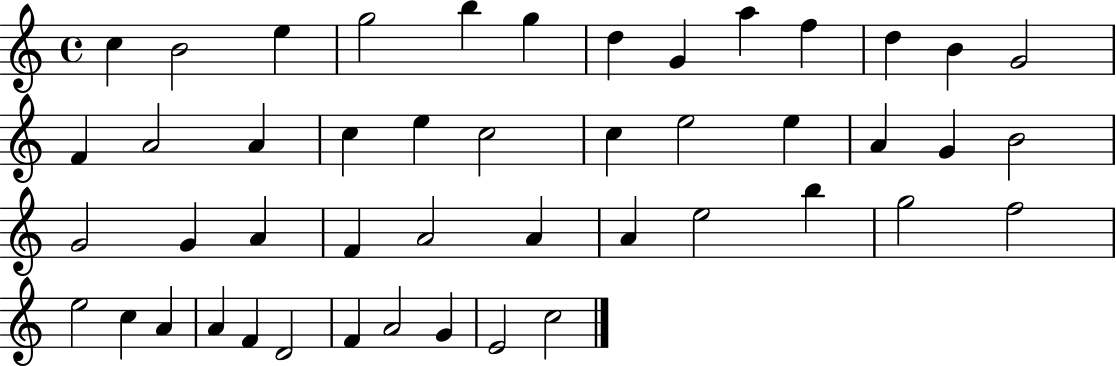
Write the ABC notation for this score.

X:1
T:
M:C
L:1/8
K:C
c2 B4 e2 | g4 b2 g2 | d2 G2 a2 f2 | d2 B2 G4 |
F2 A4 A2 | c2 e2 c4 | c2 e4 e2 | A2 G2 B4 |
G4 G2 A2 | F2 A4 A2 | A2 e4 b2 | g4 f4 |
e4 c2 A2 | A2 F2 D4 | F2 A4 G2 | E4 c4 |]